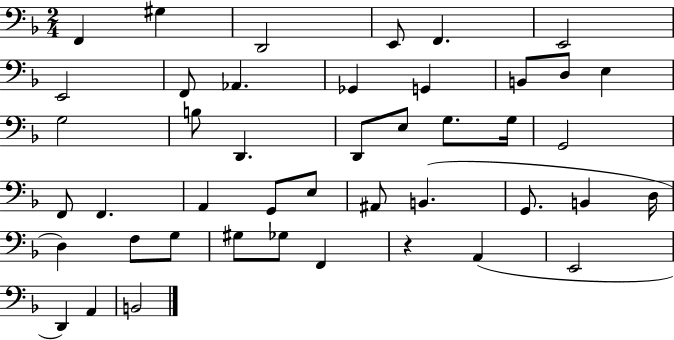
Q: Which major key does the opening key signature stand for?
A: F major